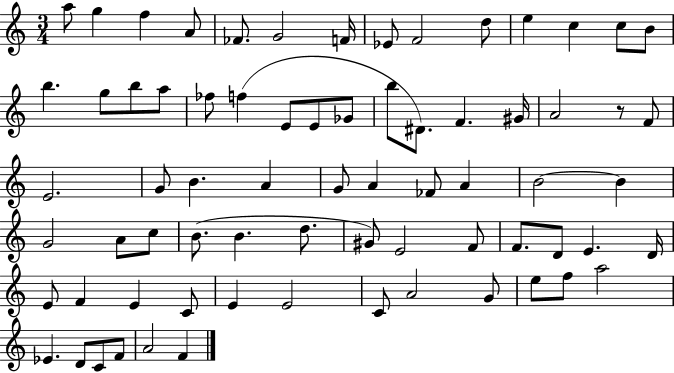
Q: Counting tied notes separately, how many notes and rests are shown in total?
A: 71